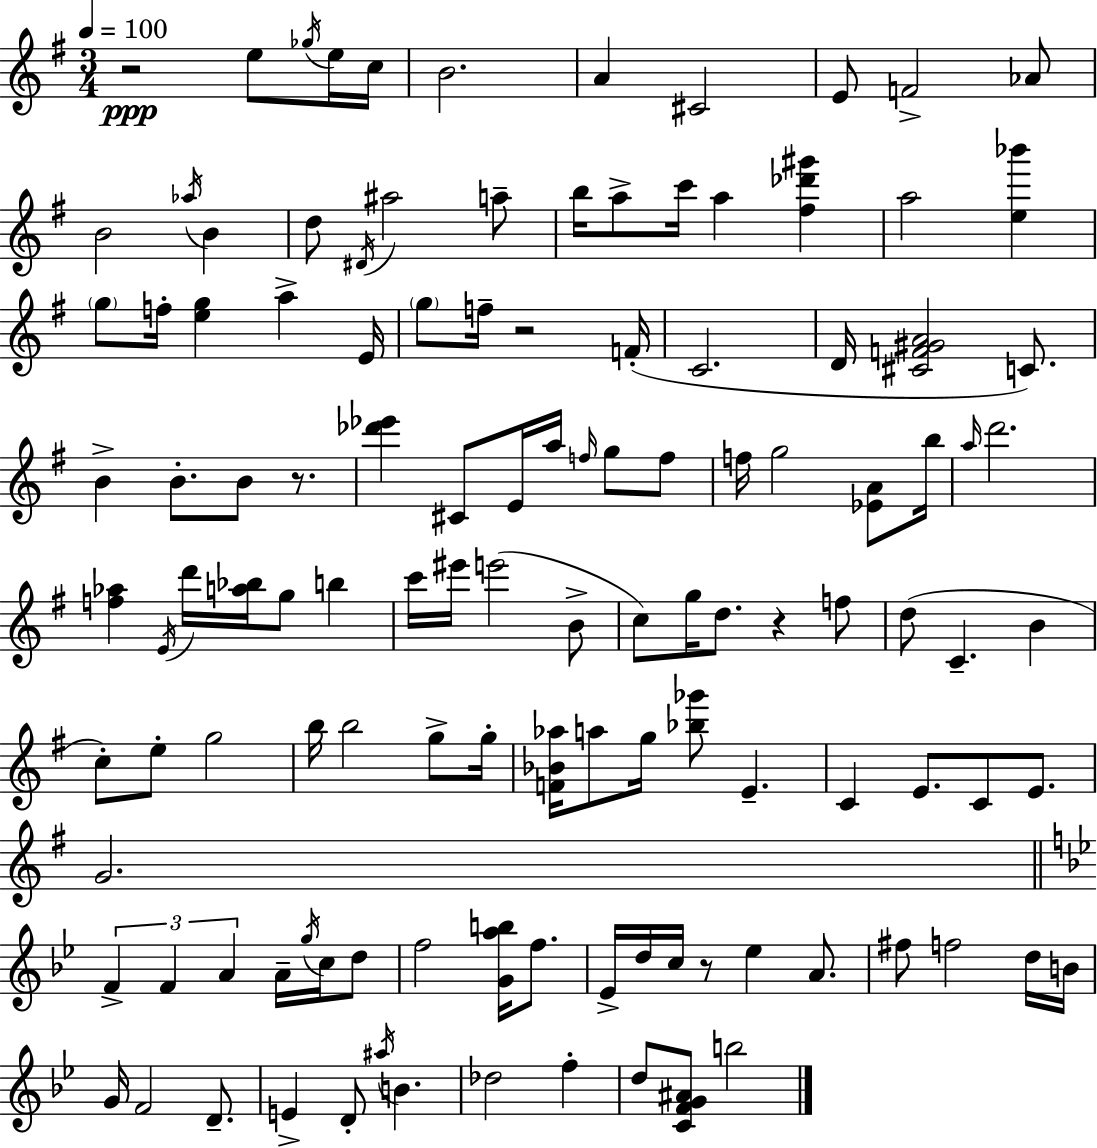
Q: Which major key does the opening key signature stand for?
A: G major